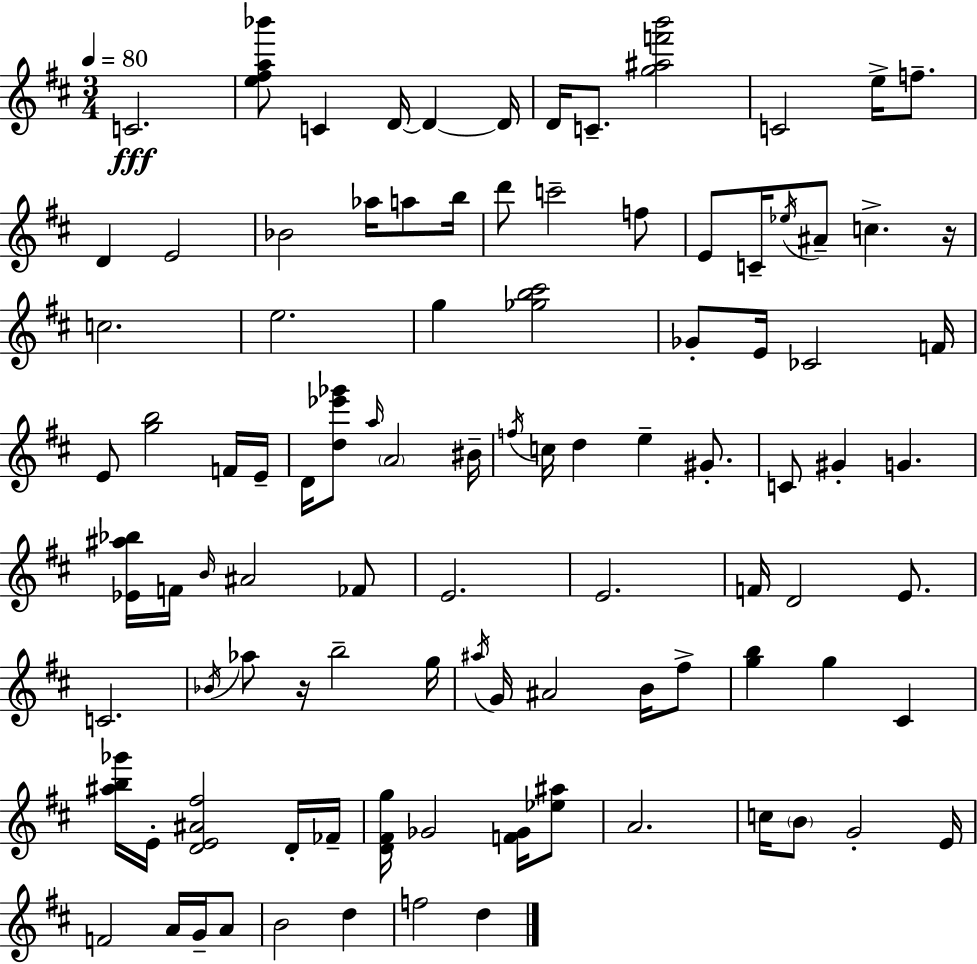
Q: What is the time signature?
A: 3/4